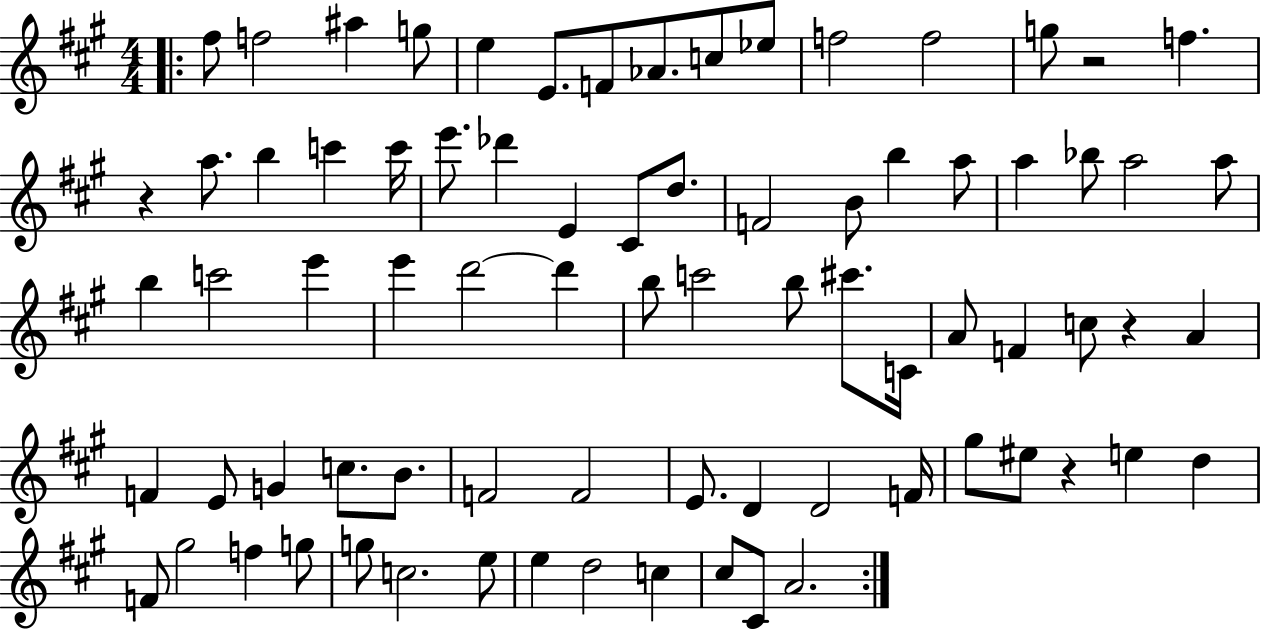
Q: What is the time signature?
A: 4/4